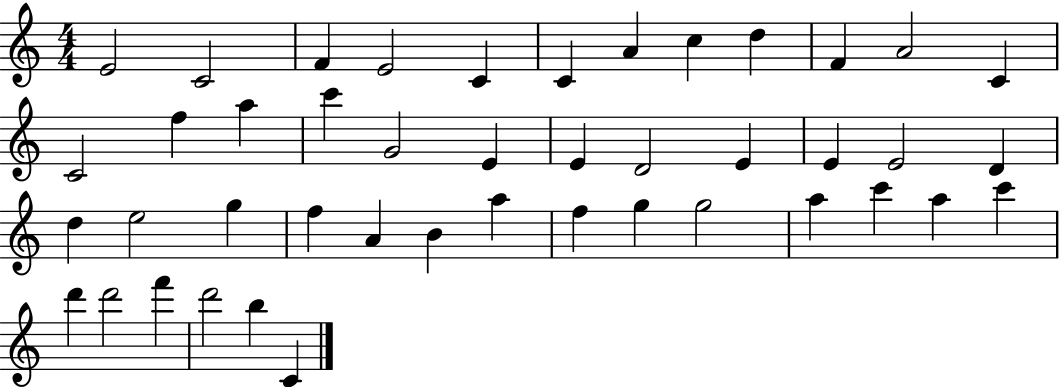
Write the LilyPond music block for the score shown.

{
  \clef treble
  \numericTimeSignature
  \time 4/4
  \key c \major
  e'2 c'2 | f'4 e'2 c'4 | c'4 a'4 c''4 d''4 | f'4 a'2 c'4 | \break c'2 f''4 a''4 | c'''4 g'2 e'4 | e'4 d'2 e'4 | e'4 e'2 d'4 | \break d''4 e''2 g''4 | f''4 a'4 b'4 a''4 | f''4 g''4 g''2 | a''4 c'''4 a''4 c'''4 | \break d'''4 d'''2 f'''4 | d'''2 b''4 c'4 | \bar "|."
}